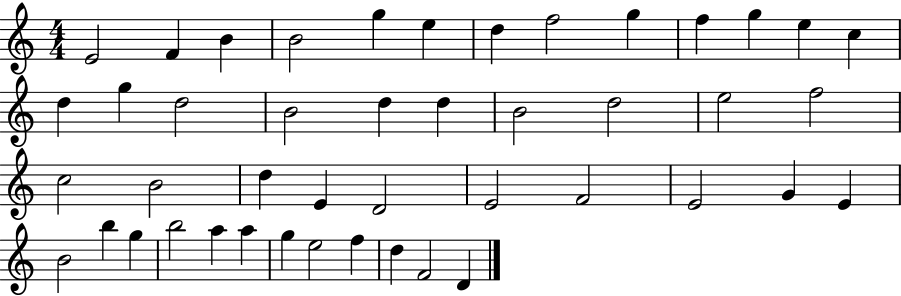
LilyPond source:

{
  \clef treble
  \numericTimeSignature
  \time 4/4
  \key c \major
  e'2 f'4 b'4 | b'2 g''4 e''4 | d''4 f''2 g''4 | f''4 g''4 e''4 c''4 | \break d''4 g''4 d''2 | b'2 d''4 d''4 | b'2 d''2 | e''2 f''2 | \break c''2 b'2 | d''4 e'4 d'2 | e'2 f'2 | e'2 g'4 e'4 | \break b'2 b''4 g''4 | b''2 a''4 a''4 | g''4 e''2 f''4 | d''4 f'2 d'4 | \break \bar "|."
}